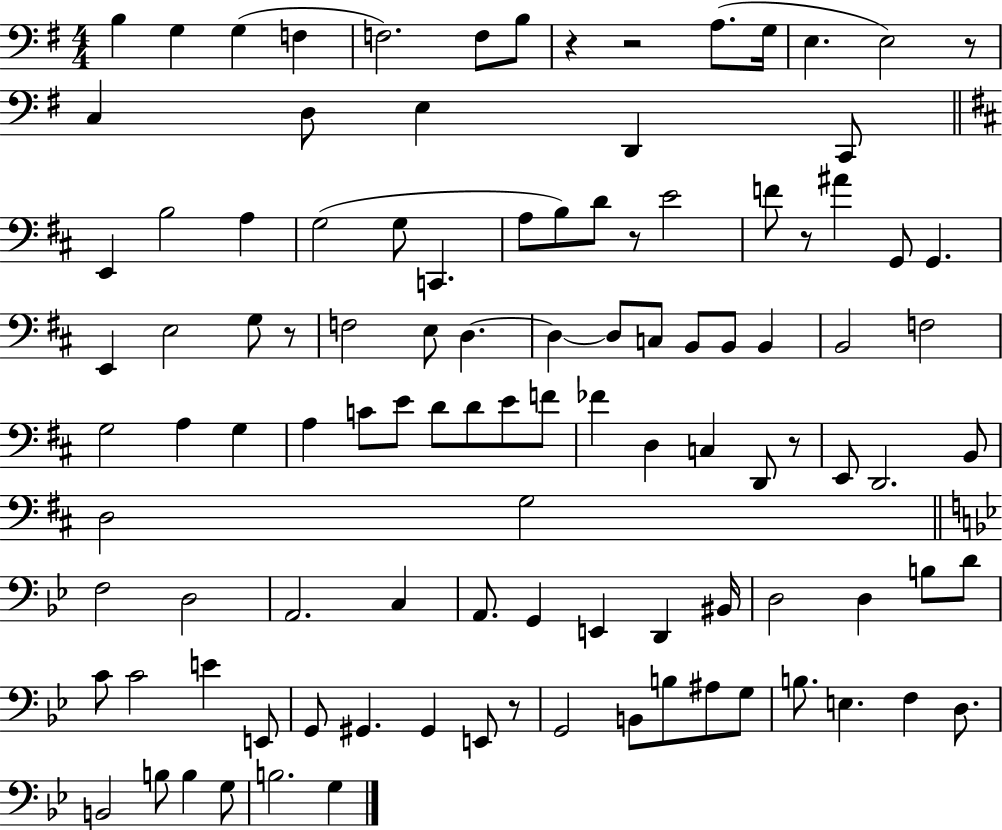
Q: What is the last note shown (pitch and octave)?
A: G3